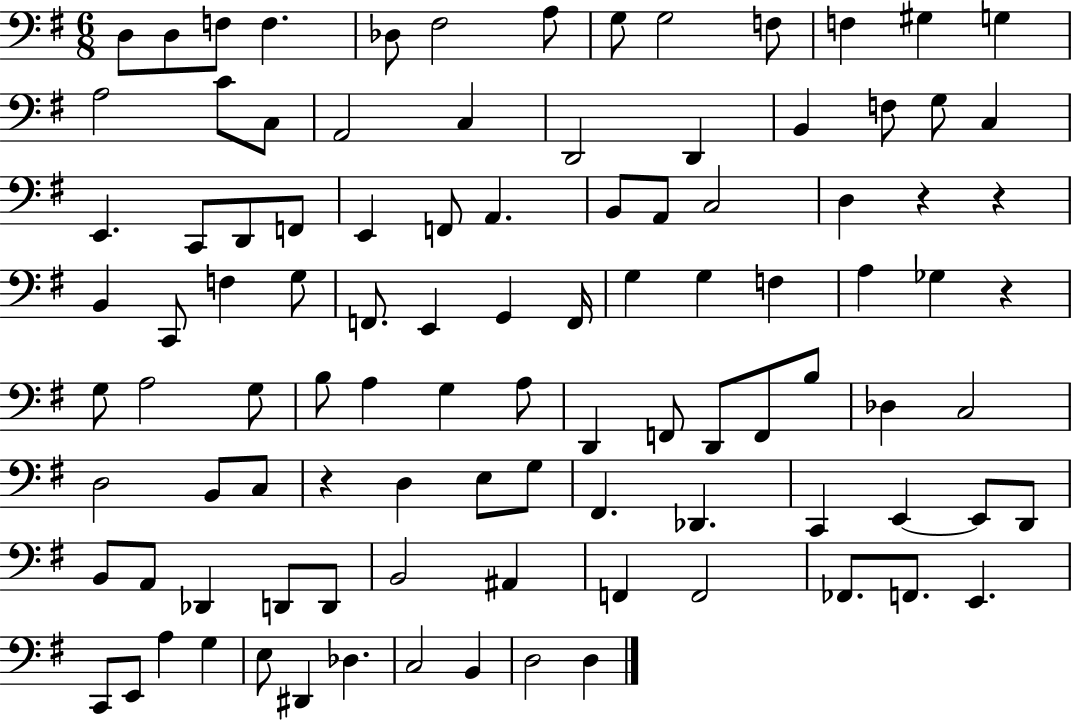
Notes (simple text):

D3/e D3/e F3/e F3/q. Db3/e F#3/h A3/e G3/e G3/h F3/e F3/q G#3/q G3/q A3/h C4/e C3/e A2/h C3/q D2/h D2/q B2/q F3/e G3/e C3/q E2/q. C2/e D2/e F2/e E2/q F2/e A2/q. B2/e A2/e C3/h D3/q R/q R/q B2/q C2/e F3/q G3/e F2/e. E2/q G2/q F2/s G3/q G3/q F3/q A3/q Gb3/q R/q G3/e A3/h G3/e B3/e A3/q G3/q A3/e D2/q F2/e D2/e F2/e B3/e Db3/q C3/h D3/h B2/e C3/e R/q D3/q E3/e G3/e F#2/q. Db2/q. C2/q E2/q E2/e D2/e B2/e A2/e Db2/q D2/e D2/e B2/h A#2/q F2/q F2/h Fb2/e. F2/e. E2/q. C2/e E2/e A3/q G3/q E3/e D#2/q Db3/q. C3/h B2/q D3/h D3/q